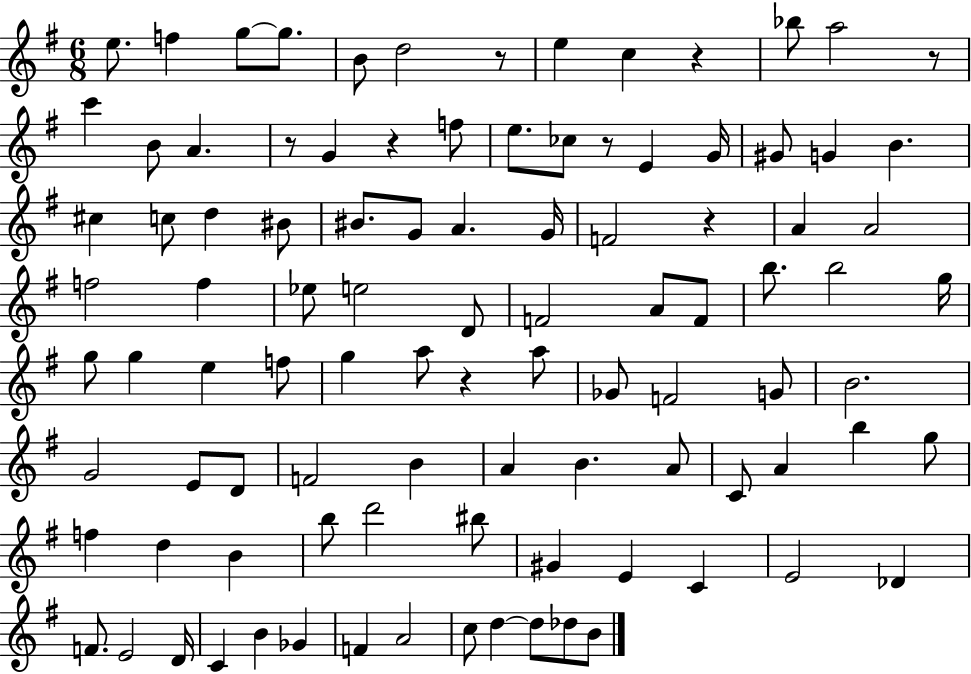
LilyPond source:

{
  \clef treble
  \numericTimeSignature
  \time 6/8
  \key g \major
  e''8. f''4 g''8~ g''8. | b'8 d''2 r8 | e''4 c''4 r4 | bes''8 a''2 r8 | \break c'''4 b'8 a'4. | r8 g'4 r4 f''8 | e''8. ces''8 r8 e'4 g'16 | gis'8 g'4 b'4. | \break cis''4 c''8 d''4 bis'8 | bis'8. g'8 a'4. g'16 | f'2 r4 | a'4 a'2 | \break f''2 f''4 | ees''8 e''2 d'8 | f'2 a'8 f'8 | b''8. b''2 g''16 | \break g''8 g''4 e''4 f''8 | g''4 a''8 r4 a''8 | ges'8 f'2 g'8 | b'2. | \break g'2 e'8 d'8 | f'2 b'4 | a'4 b'4. a'8 | c'8 a'4 b''4 g''8 | \break f''4 d''4 b'4 | b''8 d'''2 bis''8 | gis'4 e'4 c'4 | e'2 des'4 | \break f'8. e'2 d'16 | c'4 b'4 ges'4 | f'4 a'2 | c''8 d''4~ d''8 des''8 b'8 | \break \bar "|."
}